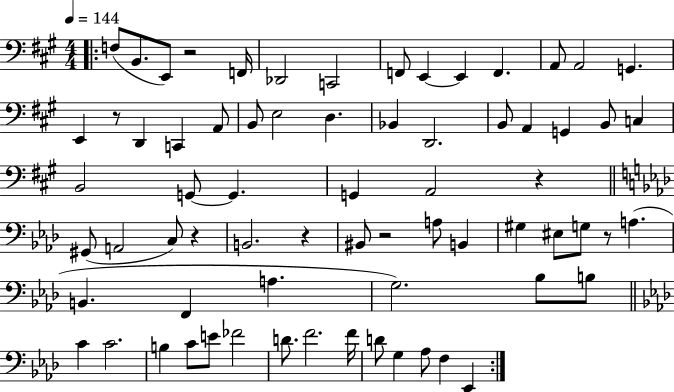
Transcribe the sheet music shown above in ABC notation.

X:1
T:
M:4/4
L:1/8
Q:1/4=144
K:A clef=bass
|: (=F, B,,3/2 E,,) z4 =F,,/2 | _D,,4 =C,,4 | =F,, E,,2- E,,2 =F,,3 | A,, A,,4 =G,,3 |
E,,2 z D,,2 =C,,2 A,, | B,, E,4 D,3 | _B,,2 D,,6 | B,, A,,2 =G,,2 B,, =C,2 |
B,,4 =G,,- =G,,3 | =G,,2 A,,4 z2 ||
K:Ab clef=bass
(^G,, =A,,4 C,) z2 | =B,,6 z2 | ^B,, z4 =A, =B,,2 | ^G,2 ^E, =G, z (=A,3 |
=B,,3 F,,2 =A,3 | G,6) B, =B, ||
K:Ab clef=bass
C2 C6 | =B,2 C =E _F4 | =D3/2 F6 F/2 | =D G,2 A, F,2 E,,2 :|